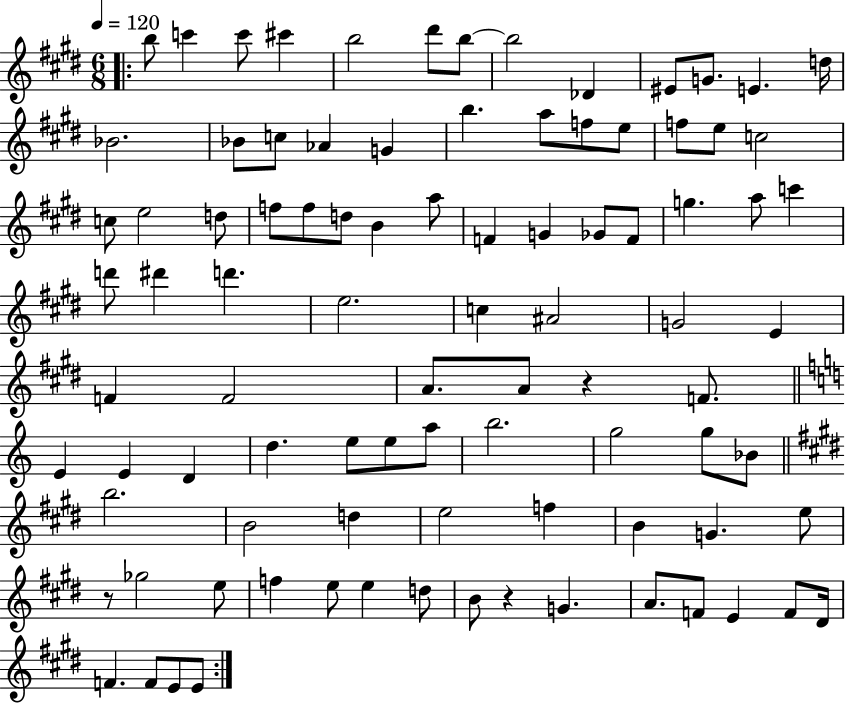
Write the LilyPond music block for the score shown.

{
  \clef treble
  \numericTimeSignature
  \time 6/8
  \key e \major
  \tempo 4 = 120
  \repeat volta 2 { \bar ".|:" b''8 c'''4 c'''8 cis'''4 | b''2 dis'''8 b''8~ | b''2 des'4 | eis'8 g'8. e'4. d''16 | \break bes'2. | bes'8 c''8 aes'4 g'4 | b''4. a''8 f''8 e''8 | f''8 e''8 c''2 | \break c''8 e''2 d''8 | f''8 f''8 d''8 b'4 a''8 | f'4 g'4 ges'8 f'8 | g''4. a''8 c'''4 | \break d'''8 dis'''4 d'''4. | e''2. | c''4 ais'2 | g'2 e'4 | \break f'4 f'2 | a'8. a'8 r4 f'8. | \bar "||" \break \key a \minor e'4 e'4 d'4 | d''4. e''8 e''8 a''8 | b''2. | g''2 g''8 bes'8 | \break \bar "||" \break \key e \major b''2. | b'2 d''4 | e''2 f''4 | b'4 g'4. e''8 | \break r8 ges''2 e''8 | f''4 e''8 e''4 d''8 | b'8 r4 g'4. | a'8. f'8 e'4 f'8 dis'16 | \break f'4. f'8 e'8 e'8 | }
}